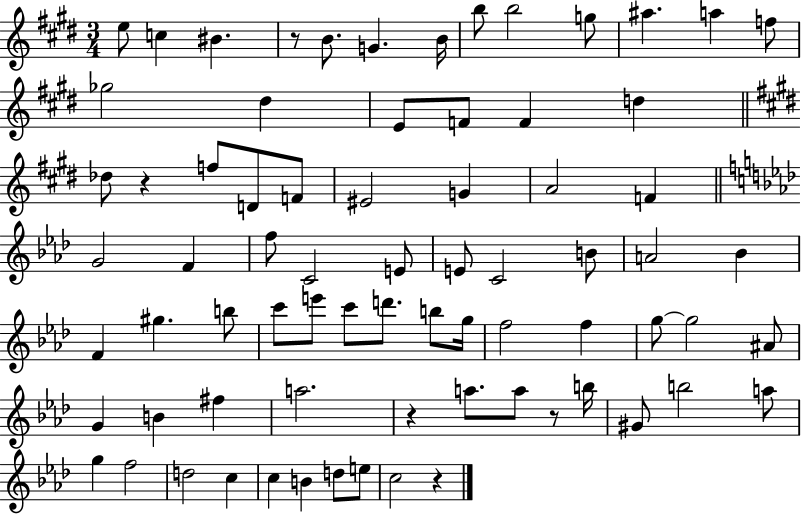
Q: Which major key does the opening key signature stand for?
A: E major